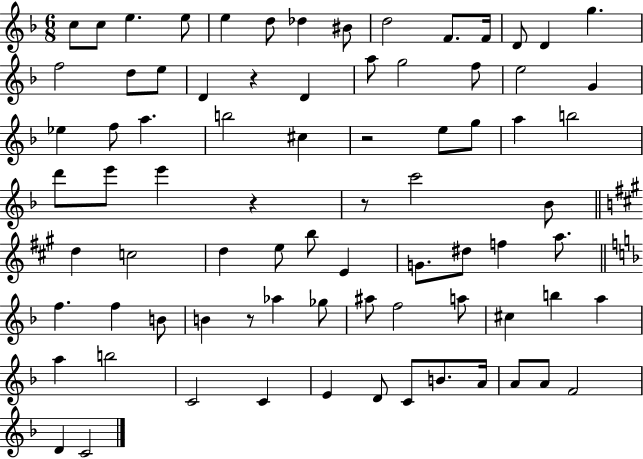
X:1
T:
M:6/8
L:1/8
K:F
c c e3 e | e2 d _d2 ^B | d4 F3/2 F/2 | D D2 g3 |
f4 d e | D2 z2 D2 | a g4 f | e4 G2 |
_e2 f a3 | =b4 ^c2 | z4 e g | a2 =b4 |
d' e' e'2 z2 | z c'4 B ||
K:A
d2 =c4 | d2 e b E2 | =G3/2 ^d =f2 a3/2 ||
K:F
f3 f2 =B | =B2 z _a2 _g | ^a f4 =a | ^c2 =b2 a2 |
a2 =b4 | C4 C2 | E2 D C =B3/2 A/2 | A A F4 |
D2 C4 |]